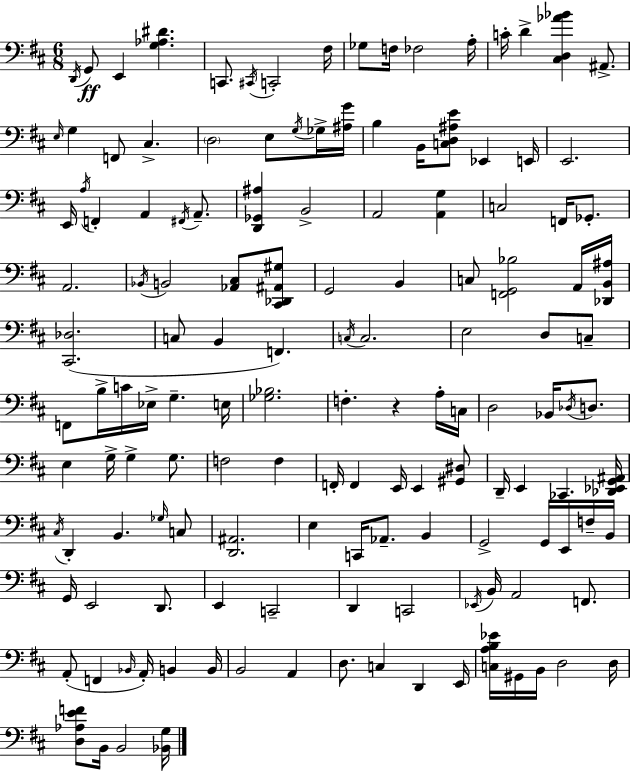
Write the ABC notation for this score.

X:1
T:
M:6/8
L:1/8
K:D clef=bass
{/D,,/2} !ff!G,, E,,2 [G,_A,^D]3 | =C,,3/2 {/^C,,/2} .=C,,4 F,/2 | _G, =F,/2 _F,4 .A,/2 | .=C/2 !accent!D2 [^C,D,_A_B]2 !accent!^A,,3/2 |
{E,/2} G,2 =F,, !accent!C,3 | D,4 E, {/G,/2} !accent!_G,/2 [^A,=G]/2 | B,2 B,,/2 [=C,D,^A,E] _E,,2 =E,,/2 | E,,6 |
E,,/2 {/A,/2} .=F,,2 A,,2 {/^F,,/2} !tenuto!A,,3/2 | [D,,_G,,^A,]2 !accent!B,,4 | A,,4 [A,,G,]2 | =C,4 =F,,/2 ._G,,3/2 |
A,,6 | {/_B,,/2} =B,,4 [_A,,C,] [C,,_D,,^A,,^G,] | G,,4 B,,2 | =C, [=F,,G,,_B,]4 A,,/2 [_D,,=B,,^A,]/2 |
([C,,_D,]6 | =C, B,,2 =F,,3) | {/=C,/2} =C,6 | E,4 D, !tenuto!=C, |
=F,, !accent!B,/2 =C/2 !accent!_E,/2 !tenuto!G,3 =E,/2 | [_G,_B,]6 | .=F,3 z2 .A,/2 =C,/2 | D,4 _B,,/2 {/_D,/2} =D,3/2 |
E,2 !accent!G,/2 !accent!G,2 G,3/2 | =F,4 =F,2 | .=F,,/2 =F,,2 E,,/2 E,,2 [^G,,^D,] | !tenuto!D,,/2 E,,2 _C,,3 [_D,,_E,,G,,^A,,]/2 |
{/C,/2} .D,,2 B,,3 {_G,/2} =C, | [D,,^A,,]6 | E,2 =C,,/2 !tenuto!_A,,3/2 B,,2 | !accent!G,,4 G,,/2 E,,/2 !tenuto!=F,/2 B,,/2 |
G,,/2 E,,4 D,,3/2 | E,,2 !tenuto!=C,,4 | D,,2 =C,,4 | {/_E,,/2} B,,/2 A,,4 =F,,3/2 |
(.A,, =F,,2 {_B,,/2} .A,,/2) =B,,2 =B,,/2 | B,,4 A,,2 | D,3/2 =C,2 D,,2 E,,/2 | [=C,A,B,_E]/2 ^G,,/2 B,,/2 D,4 D,/2 |
[D,_A,E=F] B,,/2 B,,4 [_B,,G,]/2 |]